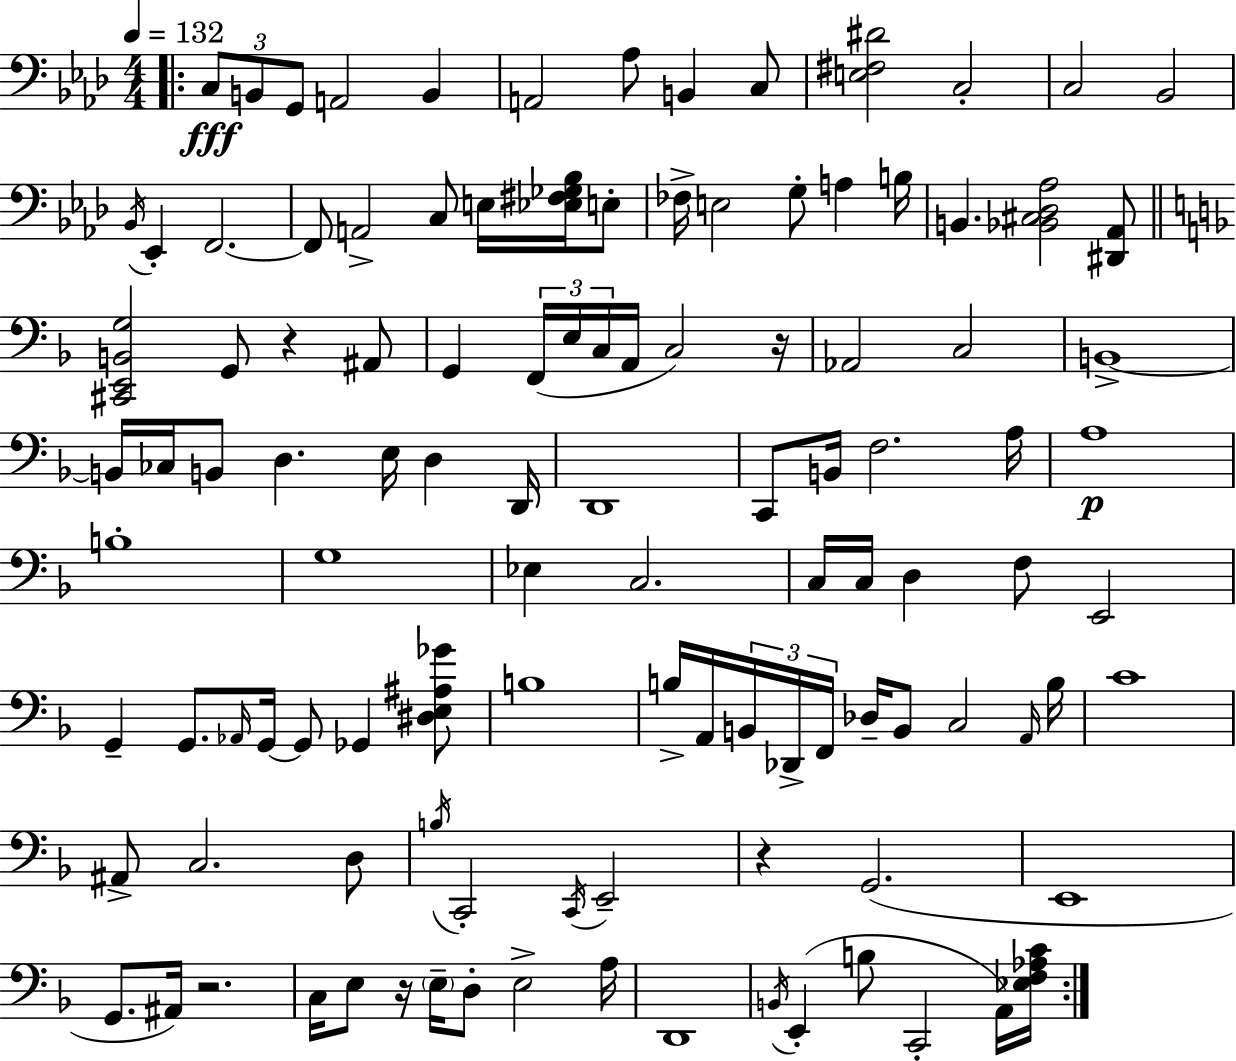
3(C3/e B2/e G2/e) A2/h B2/q A2/h Ab3/e B2/q C3/e [E3,F#3,D#4]/h C3/h C3/h Bb2/h {Bb2/s} Eb2/q F2/h. F2/e A2/h C3/e E3/s [Eb3,F#3,Gb3,Bb3]/s E3/e Fb3/s E3/h G3/e A3/q B3/s B2/q. [Bb2,C#3,Db3,Ab3]/h [D#2,Ab2]/e [C#2,E2,B2,G3]/h G2/e R/q A#2/e G2/q 3(F2/s E3/s C3/s) A2/s C3/h R/s Ab2/h C3/h B2/w B2/s Cb3/s B2/e D3/q. E3/s D3/q D2/s D2/w C2/e B2/s F3/h. A3/s A3/w B3/w G3/w Eb3/q C3/h. C3/s C3/s D3/q F3/e E2/h G2/q G2/e. {Ab2/s} G2/s G2/e Gb2/q [D#3,E3,A#3,Gb4]/e B3/w B3/s A2/s 3(B2/s Db2/s F2/s) Db3/s B2/e C3/h {A2/s} B3/s C4/w A#2/e C3/h. D3/e {B3/s} C2/h {C2/s} E2/h R/q G2/h. E2/w G2/e. A#2/s R/h. C3/s E3/e R/s E3/s D3/e E3/h A3/s D2/w {B2/s} E2/q B3/e C2/h A2/s [Eb3,F3,Ab3,C4]/s